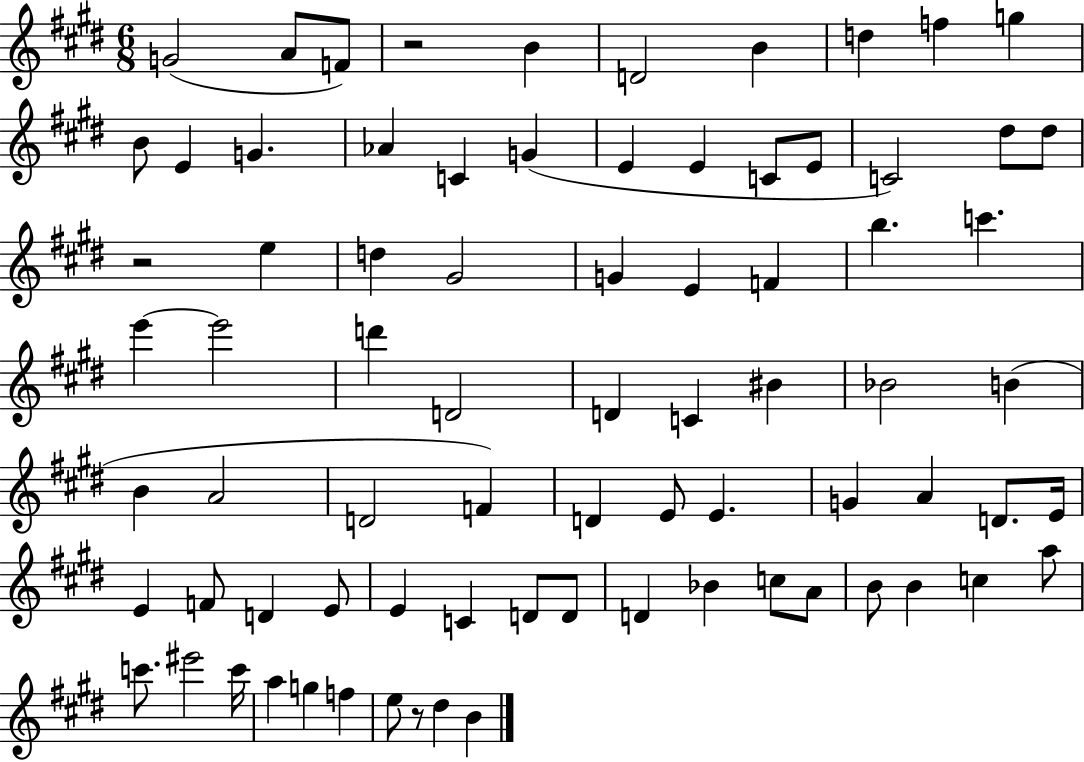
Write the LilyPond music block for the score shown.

{
  \clef treble
  \numericTimeSignature
  \time 6/8
  \key e \major
  g'2( a'8 f'8) | r2 b'4 | d'2 b'4 | d''4 f''4 g''4 | \break b'8 e'4 g'4. | aes'4 c'4 g'4( | e'4 e'4 c'8 e'8 | c'2) dis''8 dis''8 | \break r2 e''4 | d''4 gis'2 | g'4 e'4 f'4 | b''4. c'''4. | \break e'''4~ e'''2 | d'''4 d'2 | d'4 c'4 bis'4 | bes'2 b'4( | \break b'4 a'2 | d'2 f'4) | d'4 e'8 e'4. | g'4 a'4 d'8. e'16 | \break e'4 f'8 d'4 e'8 | e'4 c'4 d'8 d'8 | d'4 bes'4 c''8 a'8 | b'8 b'4 c''4 a''8 | \break c'''8. eis'''2 c'''16 | a''4 g''4 f''4 | e''8 r8 dis''4 b'4 | \bar "|."
}